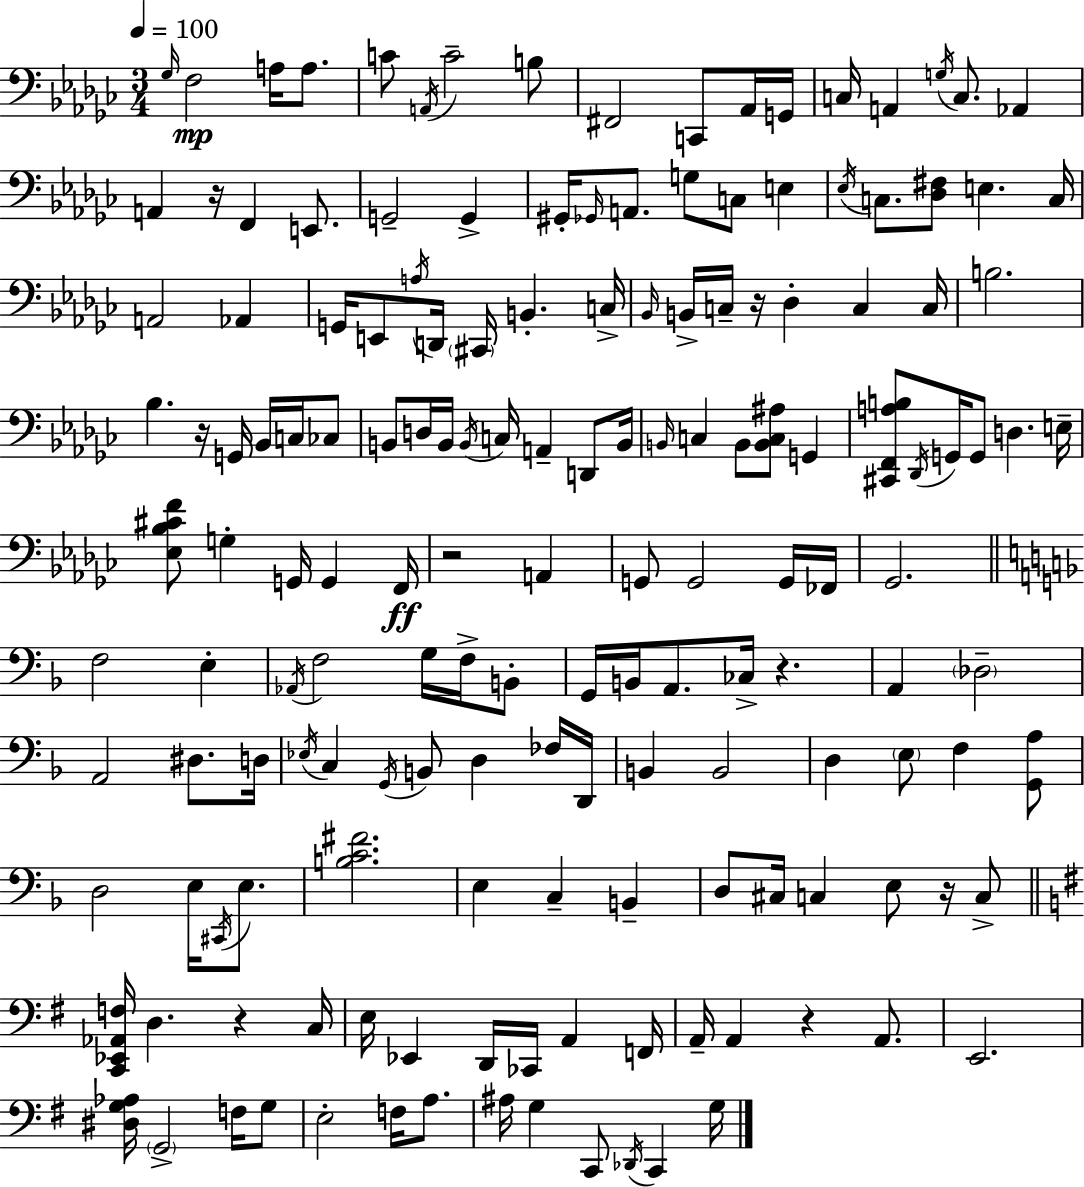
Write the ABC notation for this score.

X:1
T:
M:3/4
L:1/8
Q:1/4=100
K:Ebm clef=bass
{G,/2} !mp!F,4 =A,/2 =A,3/2 | =C {/=A,,/2} !tenuto!=C4 =B, | ^F,,4 =C,, A,,/2 =G,,/2 | =C,/2 =A,,2 {/=G,/2} =C,3/2 _A,,2 |
=A,,2 z/2 F,,2 =E,,3/2 | !tenuto!=G,,4 !accent!=G,,2 | .^G,,/2 {_G,,/2} =A,,3/2 =G, =C, =E,2 | {/E,/2} =C,3/2 [D,^F,] =E,3 =C,/2 |
=A,,4 _A,,2 | =G,,/2 =E,, {/=A,/2} =D,,/2 ^C,,/2 .=B,,3 !accent!=C,/2 | {B,,/2} !accent!=B,,/2 !tenuto!=C,/2 z/2 .D,2 =C,2 =C,/2 | =B,6 |
B,3 z/2 =G,,/2 B,,/2 =C,/2 _C, | =B,, =D,/2 =B,,/2 {/=B,,/2} =C,/2 !tenuto!=A,,2 =D,, =B,,/2 | {=B,,/2} =C,2 =B,, [=B,,=C,^A,] =G,,2 | [^C,,F,,=A,=B,] {/D,,/2} =G,,/2 =G,, =D,3 !tenuto!=E,/2 |
[E,B,^CF] .=G,2 =G,,/2 =G,,2 !ff!F,,/2 | z4 =A,,2 | =G,, =G,,4 =G,,/2 _F,,/2 | G,,6 ||
K:F clef=bass
F,4 .E,2 | {/_A,,/2} F,4 G,/2 !accent!F,/2 .=B,, | G,,/2 =B,,/2 A,,3/2 !accent!_C,/2 z3 | A,,2 !tenuto!_D,4 |
A,,4 ^D,3/2 =D,/2 | {/_E,/2} C,2 {/G,,/2} =B,, D,2 _F,/2 D,,/2 | =B,,2 =B,,4 | D,2 E, F,2 [G,,A,] |
D,4 E,/2 {/^C,,/2} E,3/2 | [=B,C^F]6 | E,2 !tenuto!C,2 !tenuto!=B,,2 | D, ^C,/2 =C,2 E, z/2 !accent!=C, ||
K:G clef=bass
[C,,_E,,_A,,=F,]/2 D,3 z2 C,/2 | E,/2 _E,,2 D,,/2 _C,,/2 A,,2 =F,,/2 | !tenuto!A,,/2 A,,2 z2 A,,3/2 | E,,6 |
[^D,G,_A,]/2 !accent!G,,4 =F,/2 G, | .E,4 =F,/2 A,3/2 | ^A,/2 G,2 C,, {/_D,,/2} C,,2 G,/2 |]